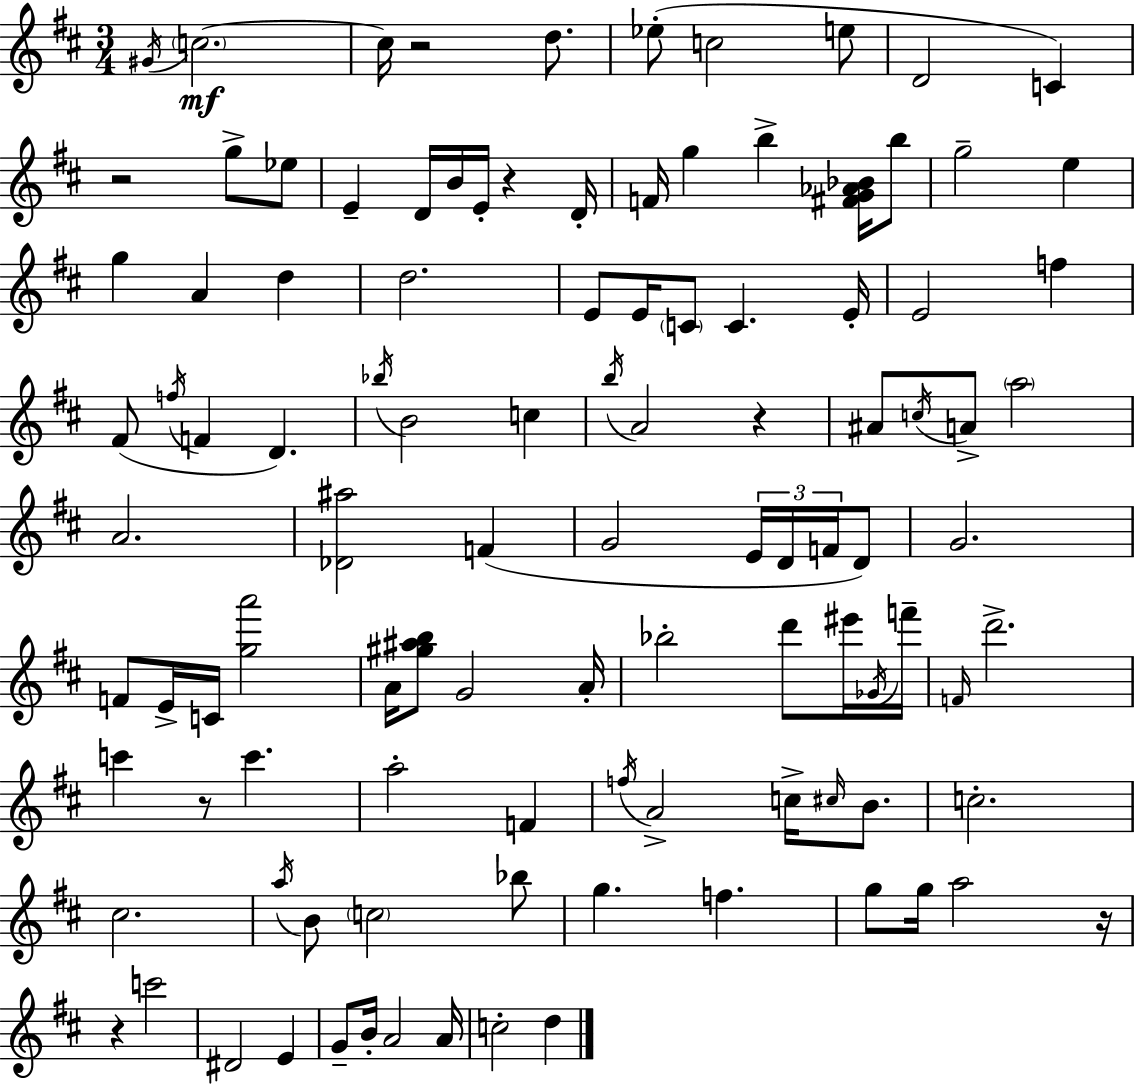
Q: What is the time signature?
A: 3/4